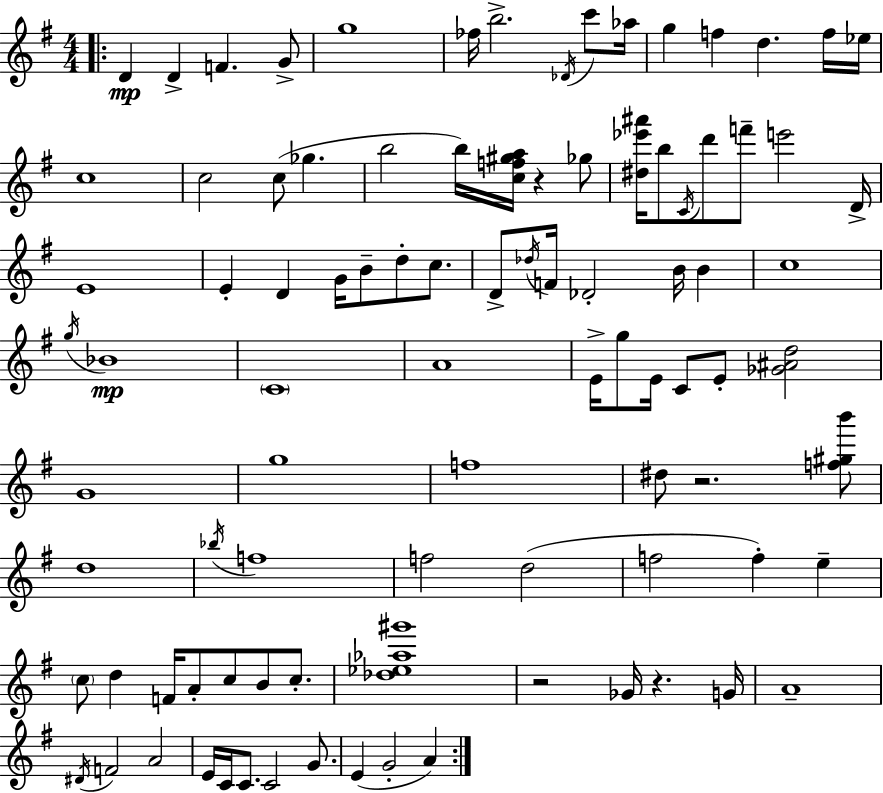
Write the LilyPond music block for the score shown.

{
  \clef treble
  \numericTimeSignature
  \time 4/4
  \key e \minor
  \repeat volta 2 { \bar ".|:" d'4\mp d'4-> f'4. g'8-> | g''1 | fes''16 b''2.-> \acciaccatura { des'16 } c'''8 aes''16 | g''4 f''4 d''4. f''16 ees''16 | \break c''1 | c''2 c''8( ges''4. | b''2 b''16) <c'' f'' gis'' a''>16 r4 ges''8 | <dis'' ees''' ais'''>16 b''8 \acciaccatura { c'16 } d'''8 f'''8-- e'''2 d'16-> | \break e'1 | e'4-. d'4 g'16 b'8-- d''8-. c''8. | d'8-> \acciaccatura { des''16 } f'16 des'2-. b'16 b'4 | c''1 | \break \acciaccatura { g''16 } bes'1\mp | \parenthesize c'1 | a'1 | e'16-> g''8 e'16 c'8 e'8-. <ges' ais' d''>2 | \break g'1 | g''1 | f''1 | dis''8 r2. <f'' gis'' b'''>8 | \break d''1 | \acciaccatura { bes''16 } f''1 | f''2 d''2( | f''2 f''4-.) e''4-- | \break \parenthesize c''8 d''4 f'16 a'8-. c''8 b'8 c''8.-. | <des'' ees'' aes'' gis'''>1 | r2 ges'16 r4. g'16 | a'1-- | \break \acciaccatura { dis'16 } f'2 a'2 | e'16 c'16 c'8. c'2 g'8. | e'4( g'2-. a'4) | }
}